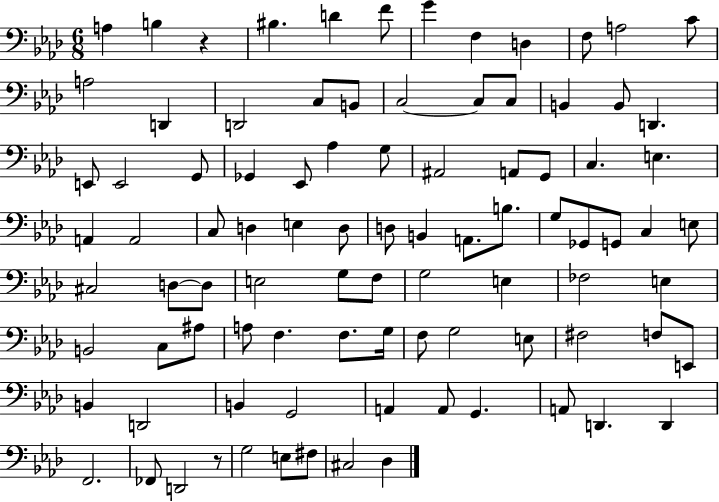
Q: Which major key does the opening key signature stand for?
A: Ab major